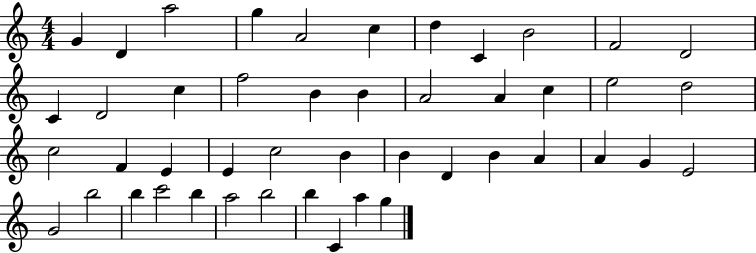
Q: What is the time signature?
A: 4/4